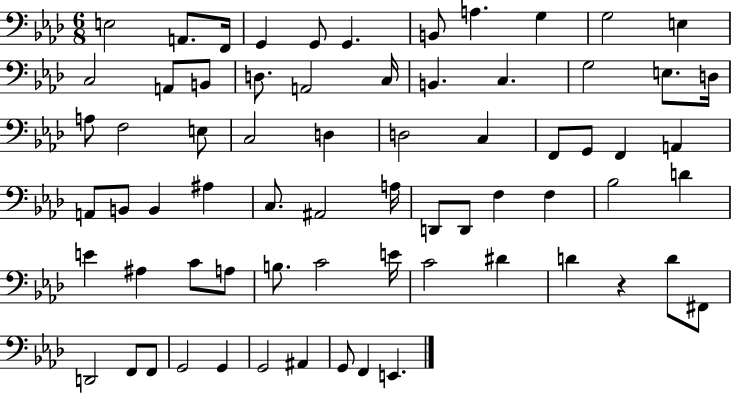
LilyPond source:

{
  \clef bass
  \numericTimeSignature
  \time 6/8
  \key aes \major
  e2 a,8. f,16 | g,4 g,8 g,4. | b,8 a4. g4 | g2 e4 | \break c2 a,8 b,8 | d8. a,2 c16 | b,4. c4. | g2 e8. d16 | \break a8 f2 e8 | c2 d4 | d2 c4 | f,8 g,8 f,4 a,4 | \break a,8 b,8 b,4 ais4 | c8. ais,2 a16 | d,8 d,8 f4 f4 | bes2 d'4 | \break e'4 ais4 c'8 a8 | b8. c'2 e'16 | c'2 dis'4 | d'4 r4 d'8 fis,8 | \break d,2 f,8 f,8 | g,2 g,4 | g,2 ais,4 | g,8 f,4 e,4. | \break \bar "|."
}